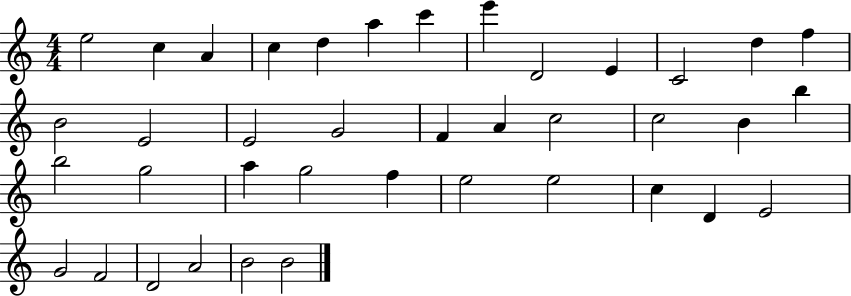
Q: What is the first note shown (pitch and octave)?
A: E5